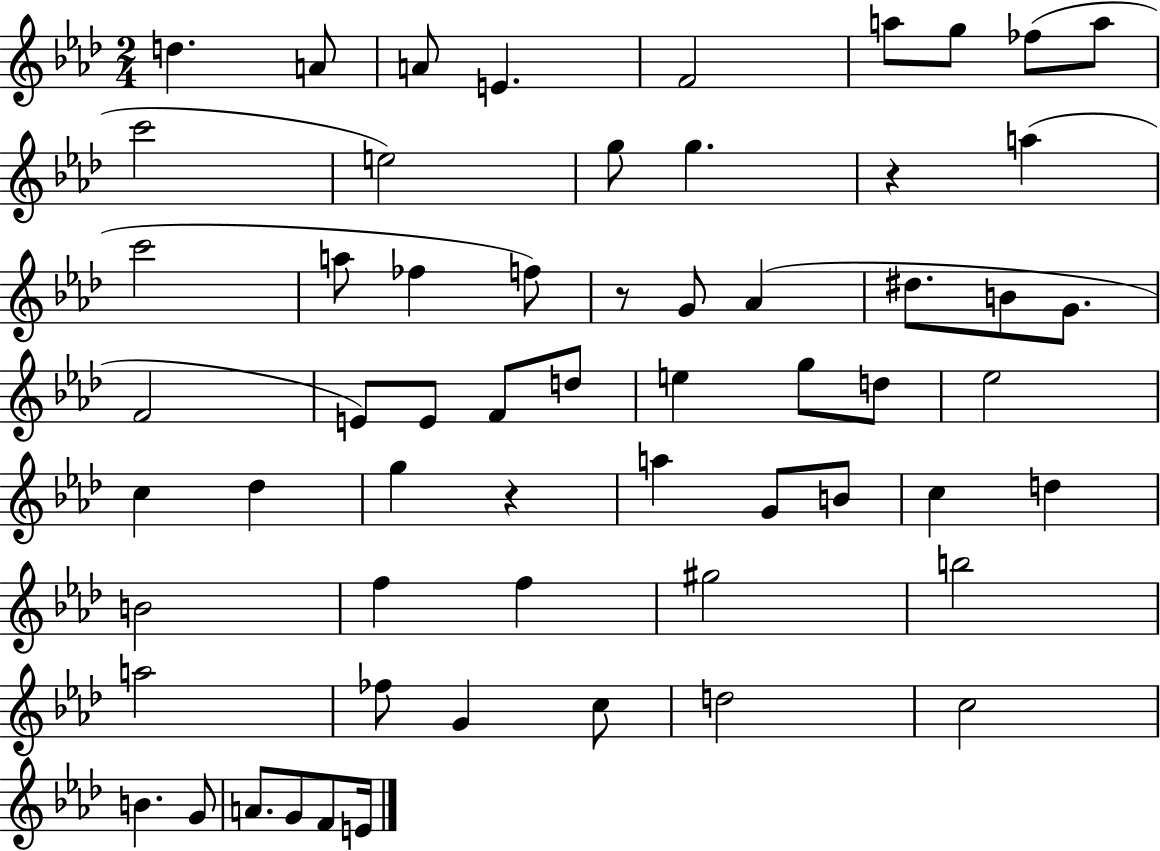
{
  \clef treble
  \numericTimeSignature
  \time 2/4
  \key aes \major
  d''4. a'8 | a'8 e'4. | f'2 | a''8 g''8 fes''8( a''8 | \break c'''2 | e''2) | g''8 g''4. | r4 a''4( | \break c'''2 | a''8 fes''4 f''8) | r8 g'8 aes'4( | dis''8. b'8 g'8. | \break f'2 | e'8) e'8 f'8 d''8 | e''4 g''8 d''8 | ees''2 | \break c''4 des''4 | g''4 r4 | a''4 g'8 b'8 | c''4 d''4 | \break b'2 | f''4 f''4 | gis''2 | b''2 | \break a''2 | fes''8 g'4 c''8 | d''2 | c''2 | \break b'4. g'8 | a'8. g'8 f'8 e'16 | \bar "|."
}